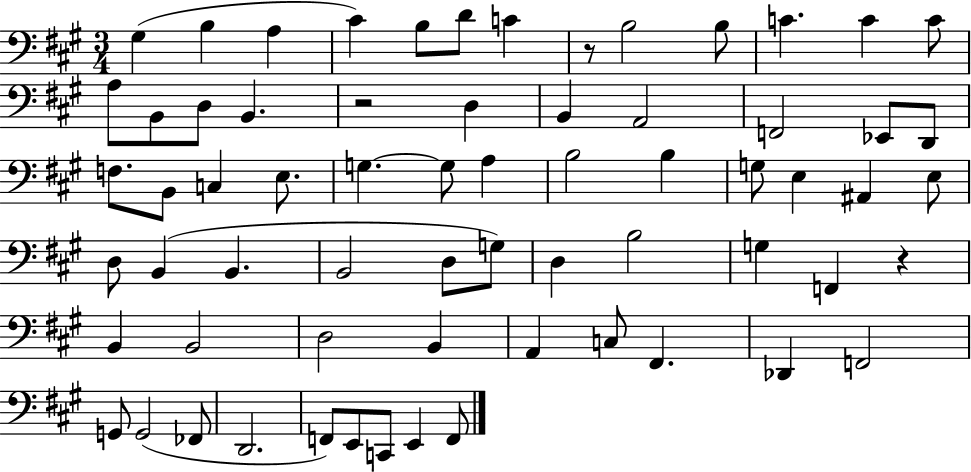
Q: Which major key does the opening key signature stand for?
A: A major